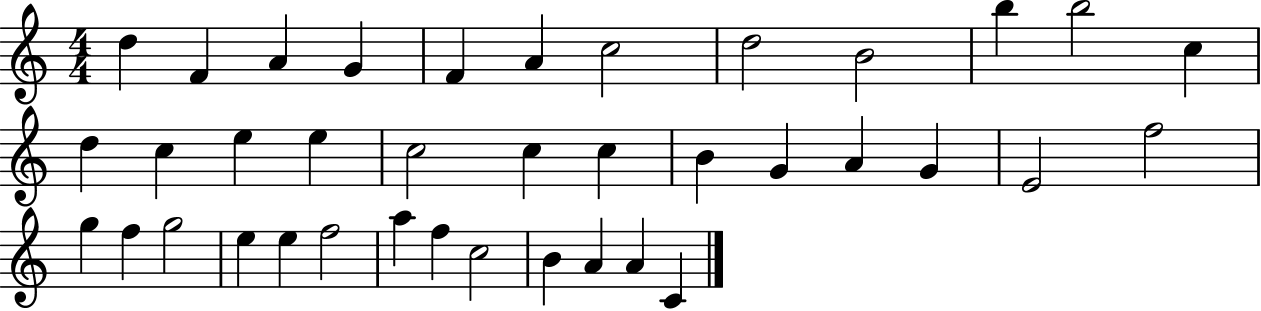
D5/q F4/q A4/q G4/q F4/q A4/q C5/h D5/h B4/h B5/q B5/h C5/q D5/q C5/q E5/q E5/q C5/h C5/q C5/q B4/q G4/q A4/q G4/q E4/h F5/h G5/q F5/q G5/h E5/q E5/q F5/h A5/q F5/q C5/h B4/q A4/q A4/q C4/q